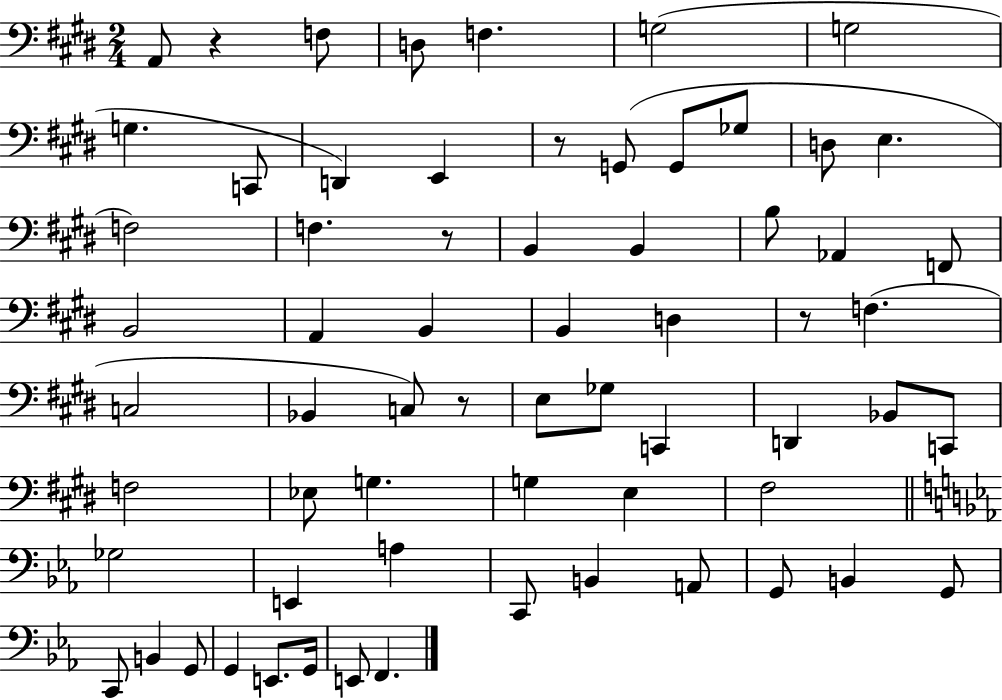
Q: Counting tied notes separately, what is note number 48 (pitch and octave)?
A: B2